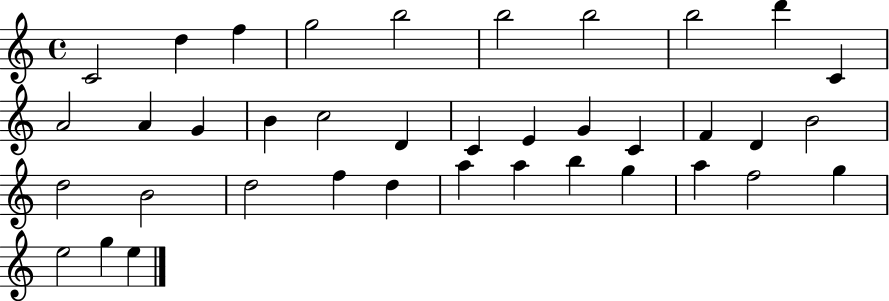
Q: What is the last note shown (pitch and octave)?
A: E5